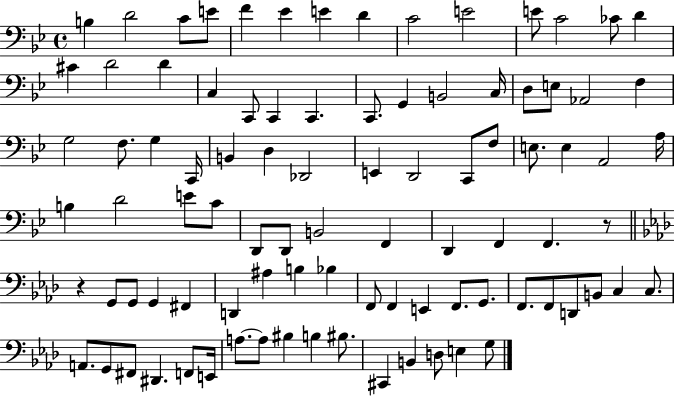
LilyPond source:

{
  \clef bass
  \time 4/4
  \defaultTimeSignature
  \key bes \major
  b4 d'2 c'8 e'8 | f'4 ees'4 e'4 d'4 | c'2 e'2 | e'8 c'2 ces'8 d'4 | \break cis'4 d'2 d'4 | c4 c,8 c,4 c,4. | c,8. g,4 b,2 c16 | d8 e8 aes,2 f4 | \break g2 f8. g4 c,16 | b,4 d4 des,2 | e,4 d,2 c,8 f8 | e8. e4 a,2 a16 | \break b4 d'2 e'8 c'8 | d,8 d,8 b,2 f,4 | d,4 f,4 f,4. r8 | \bar "||" \break \key aes \major r4 g,8 g,8 g,4 fis,4 | d,4 ais4 b4 bes4 | f,8 f,4 e,4 f,8. g,8. | f,8. f,8 d,8 b,8 c4 c8. | \break a,8. g,8 fis,8 dis,4. f,8 e,16 | a8.~ a8 bis4 b4 bis8. | cis,4 b,4 d8 e4 g8 | \bar "|."
}